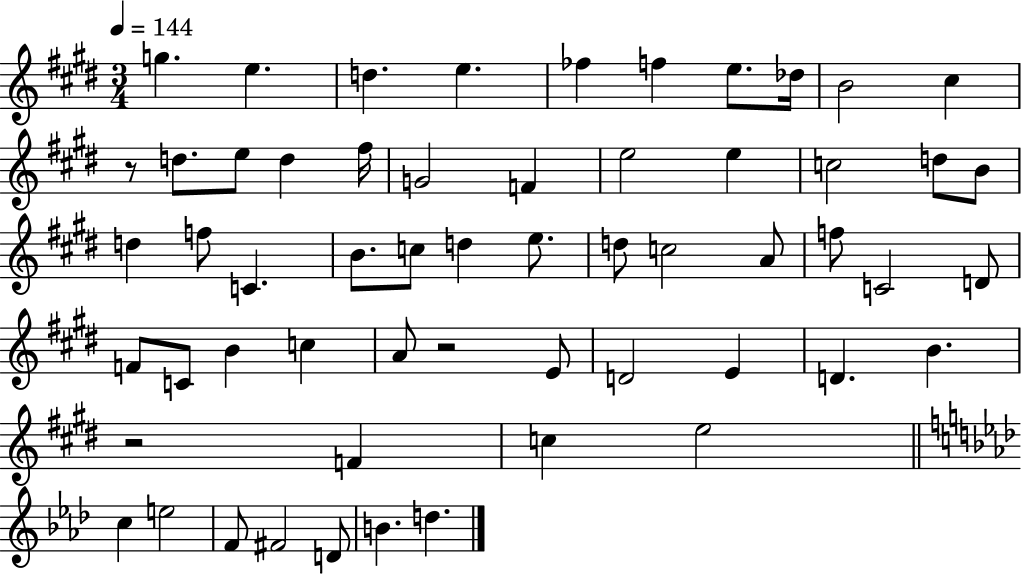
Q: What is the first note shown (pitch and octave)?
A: G5